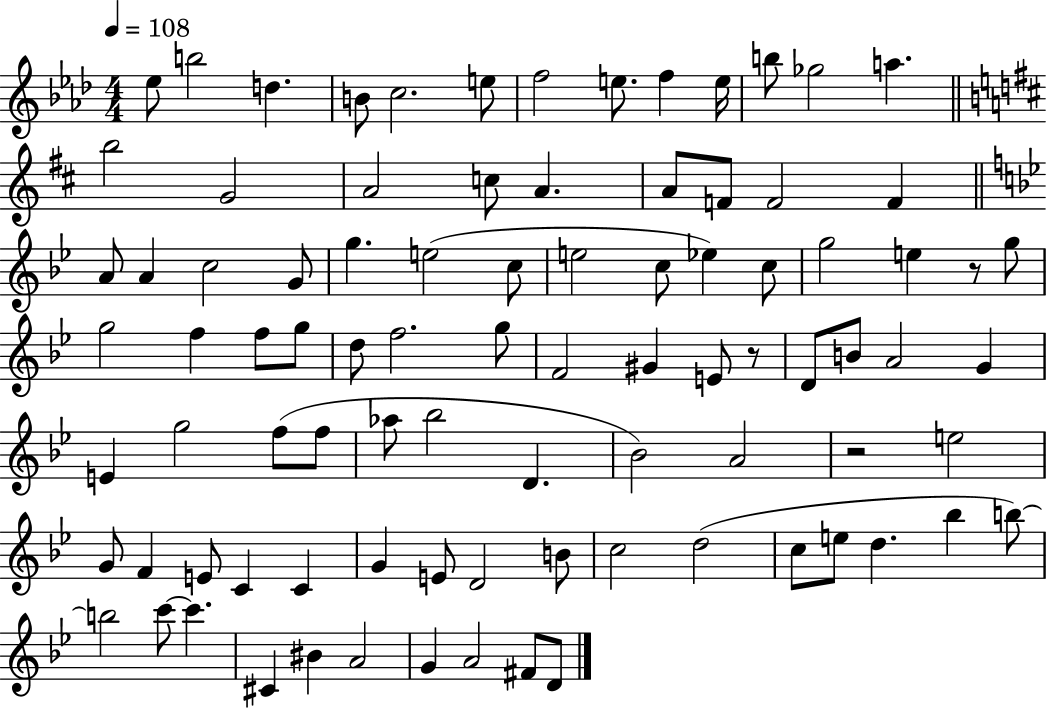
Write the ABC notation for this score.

X:1
T:
M:4/4
L:1/8
Q:1/4=108
K:Ab
e =b4 =d3 | =B c6 =e | f4 =e3/2 f2 =e/2 | =b _g4 =a3 ||
K:D
b4 G4 | A4 =c A3 | A =F =F4 =F2 ||
K:Gm
A A2 c4 G | g3 (=e4 c | =e4 c _e2) c | g4 =e2 z g |
g4 f2 f g | d f6 g | F4 ^G2 =E z | D =B A4 G2 |
=E2 g4 (f f | _a b4 D3 | B4) A4 | z4 =e4 |
G F2 =E C2 C2 | G2 =E D4 =B | c4 (d4 | c =e d3 b2 =b-) |
=b4 c'- c'3 | ^C2 ^B2 A4 | G2 A4 ^F D |]